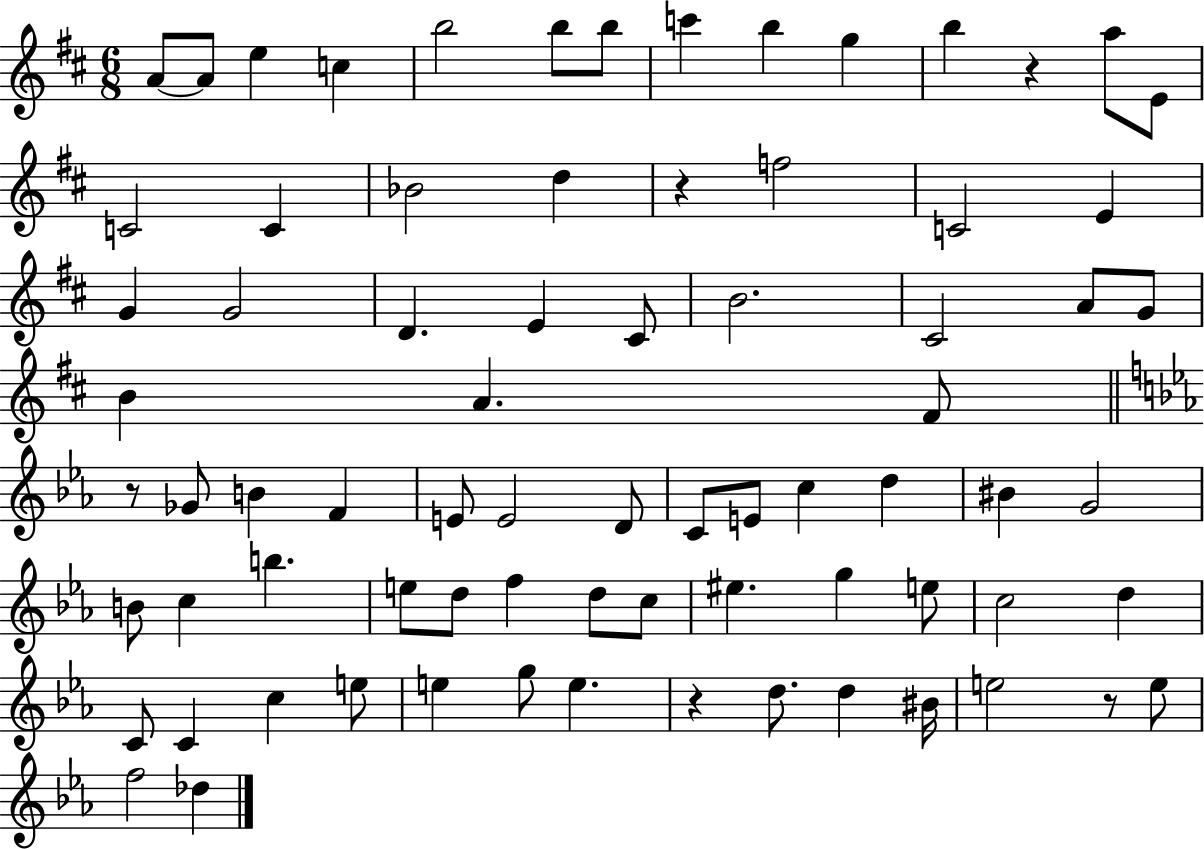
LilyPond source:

{
  \clef treble
  \numericTimeSignature
  \time 6/8
  \key d \major
  a'8~ a'8 e''4 c''4 | b''2 b''8 b''8 | c'''4 b''4 g''4 | b''4 r4 a''8 e'8 | \break c'2 c'4 | bes'2 d''4 | r4 f''2 | c'2 e'4 | \break g'4 g'2 | d'4. e'4 cis'8 | b'2. | cis'2 a'8 g'8 | \break b'4 a'4. fis'8 | \bar "||" \break \key ees \major r8 ges'8 b'4 f'4 | e'8 e'2 d'8 | c'8 e'8 c''4 d''4 | bis'4 g'2 | \break b'8 c''4 b''4. | e''8 d''8 f''4 d''8 c''8 | eis''4. g''4 e''8 | c''2 d''4 | \break c'8 c'4 c''4 e''8 | e''4 g''8 e''4. | r4 d''8. d''4 bis'16 | e''2 r8 e''8 | \break f''2 des''4 | \bar "|."
}